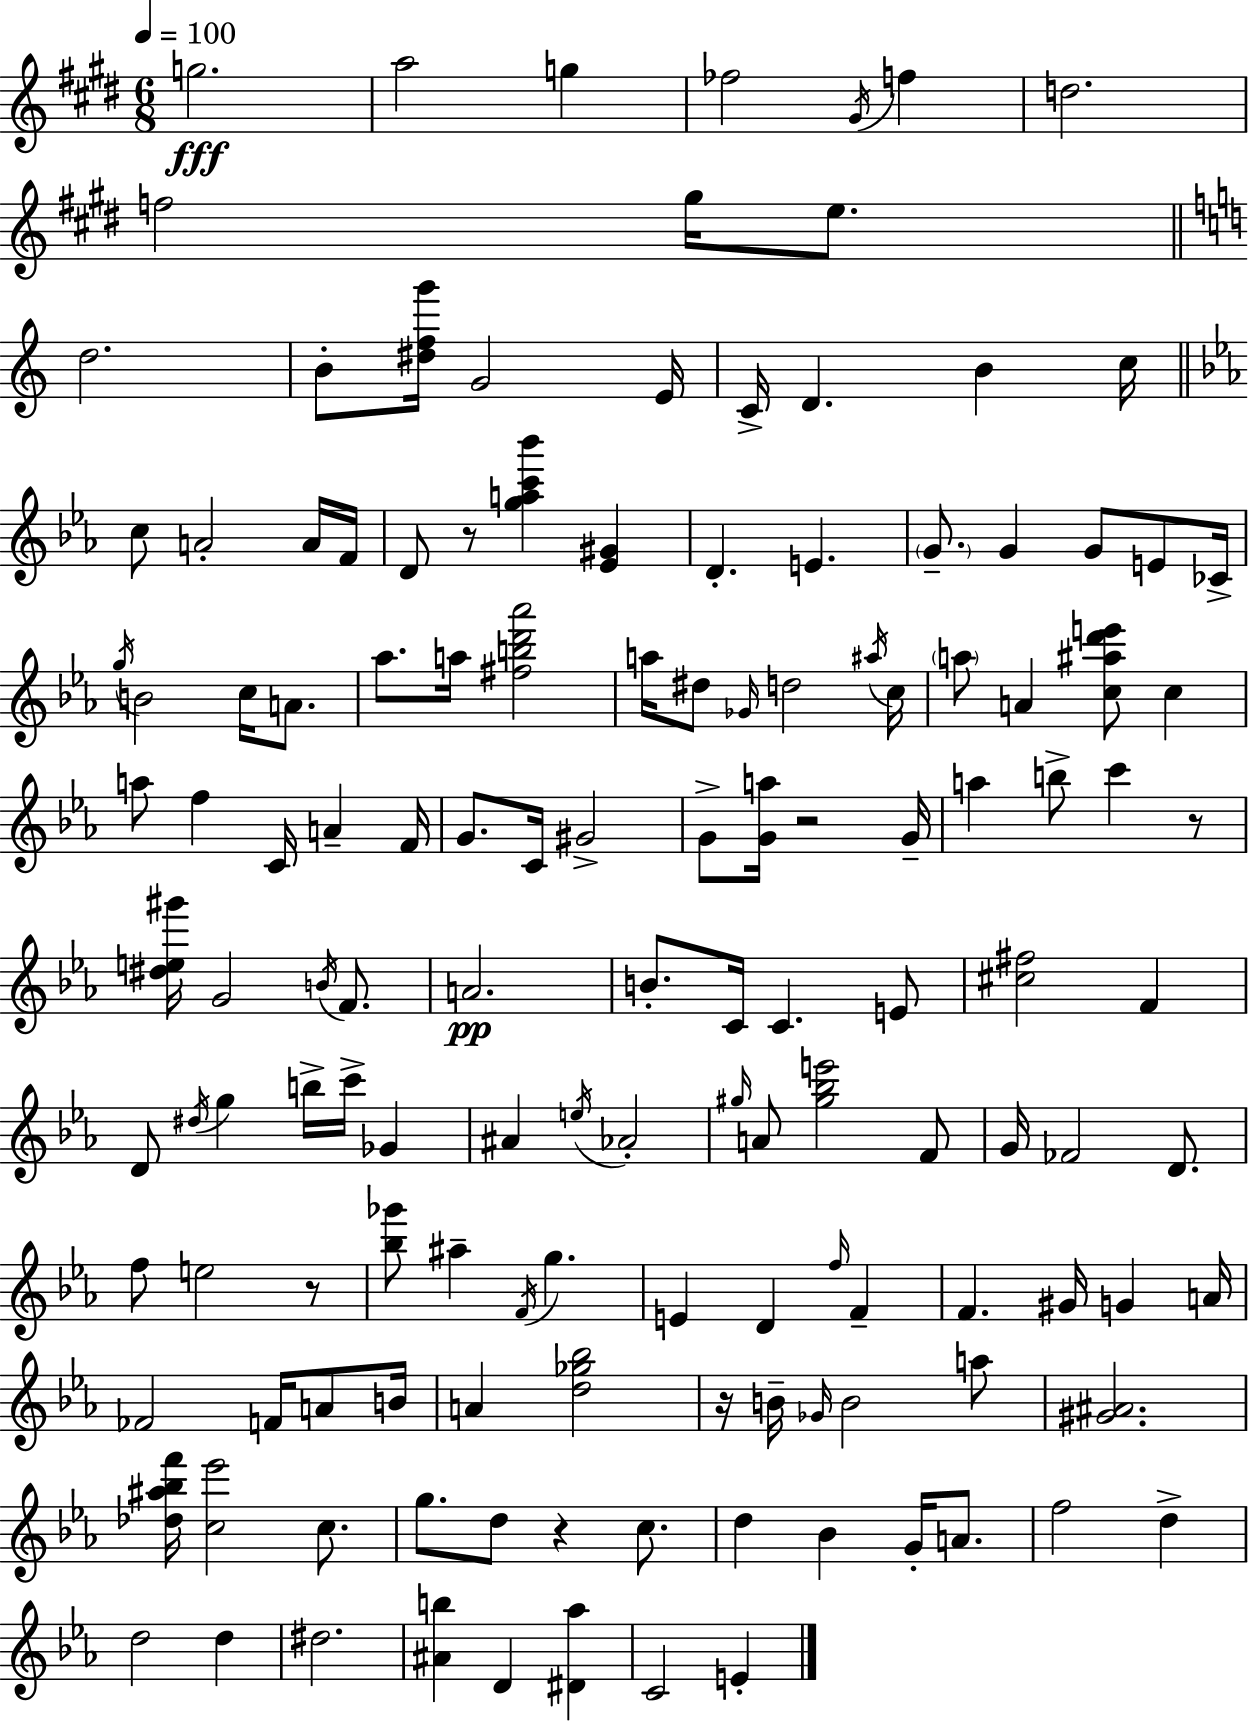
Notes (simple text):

G5/h. A5/h G5/q Fb5/h {G#4/s} F5/q D5/h. F5/h G#5/s E5/e. D5/h. B4/e [D#5,F5,G6]/s G4/h E4/s C4/s D4/q. B4/q C5/s C5/e A4/h A4/s F4/s D4/e R/e [G5,A5,C6,Bb6]/q [Eb4,G#4]/q D4/q. E4/q. G4/e. G4/q G4/e E4/e Cb4/s {G5/s} B4/h C5/s A4/e. Ab5/e. A5/s [F#5,B5,D6,Ab6]/h A5/s D#5/e {Gb4/s} D5/h {A#5/s} C5/s A5/e A4/q [C5,A#5,D6,E6]/e C5/q A5/e F5/q C4/s A4/q F4/s G4/e. C4/s G#4/h G4/e [G4,A5]/s R/h G4/s A5/q B5/e C6/q R/e [D#5,E5,G#6]/s G4/h {B4/s} F4/e. A4/h. B4/e. C4/s C4/q. E4/e [C#5,F#5]/h F4/q D4/e {D#5/s} G5/q B5/s C6/s Gb4/q A#4/q {E5/s} Ab4/h {G#5/s} A4/e [G#5,Bb5,E6]/h F4/e G4/s Fb4/h D4/e. F5/e E5/h R/e [Bb5,Gb6]/e A#5/q {F4/s} G5/q. E4/q D4/q {F5/s} F4/q F4/q. G#4/s G4/q A4/s Fb4/h F4/s A4/e B4/s A4/q [D5,Gb5,Bb5]/h R/s B4/s {Gb4/s} B4/h A5/e [G#4,A#4]/h. [Db5,A#5,Bb5,F6]/s [C5,Eb6]/h C5/e. G5/e. D5/e R/q C5/e. D5/q Bb4/q G4/s A4/e. F5/h D5/q D5/h D5/q D#5/h. [A#4,B5]/q D4/q [D#4,Ab5]/q C4/h E4/q